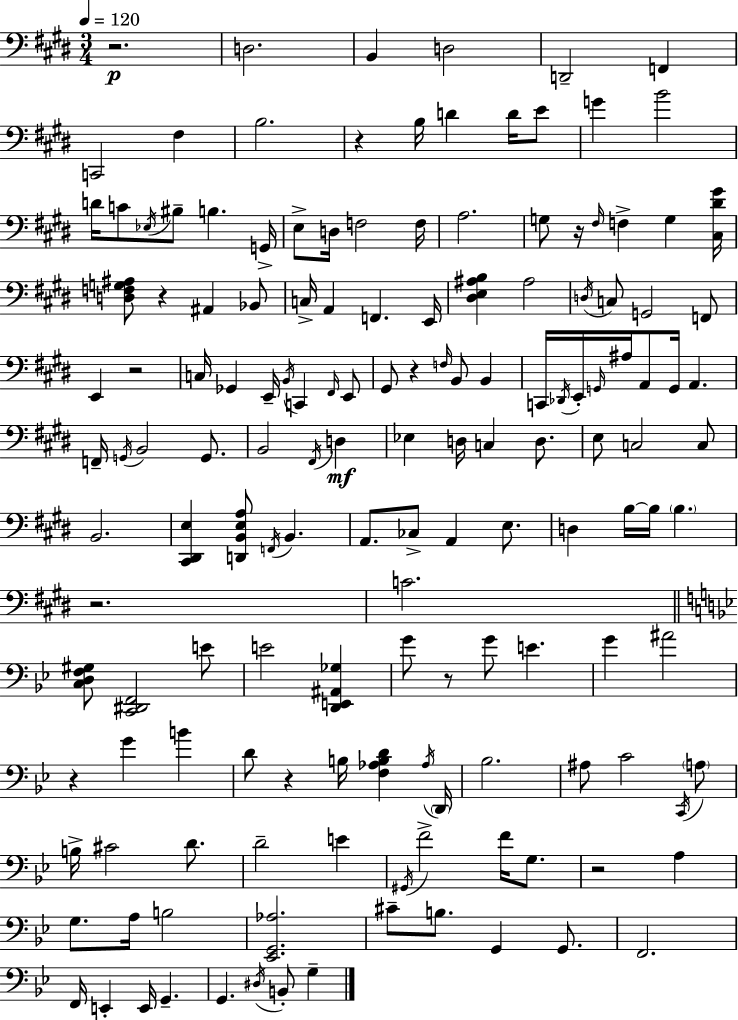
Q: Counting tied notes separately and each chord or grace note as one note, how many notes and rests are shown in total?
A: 151